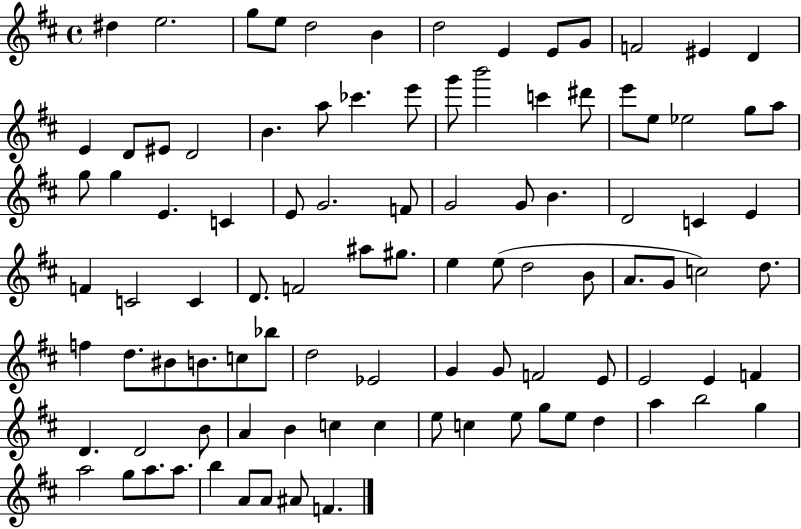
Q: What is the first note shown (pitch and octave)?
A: D#5